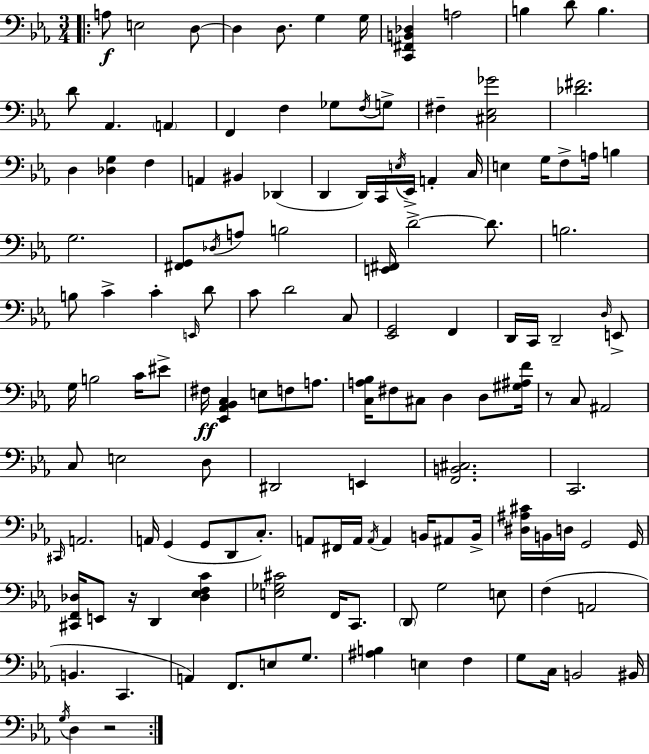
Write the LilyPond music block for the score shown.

{
  \clef bass
  \numericTimeSignature
  \time 3/4
  \key ees \major
  \repeat volta 2 { \bar ".|:" a8\f e2 d8~ | d4 d8. g4 g16 | <c, fis, b, des>4 a2 | b4 d'8 b4. | \break d'8 aes,4. \parenthesize a,4 | f,4 f4 ges8 \acciaccatura { f16 } g8-> | fis4-- <cis ees ges'>2 | <des' fis'>2. | \break d4 <des g>4 f4 | a,4 bis,4 des,4( | d,4 d,16) c,16 \acciaccatura { e16 } ees,16-> a,4-. c16 | e4 g16 f8-> a16 b4 | \break g2. | <fis, g,>8 \acciaccatura { des16 } a8 b2 | <e, fis,>16 d'2->~ d'8. | b2. | \break b8 c'4-> c'4-. \grace { e,16 } d'8 | c'8 d'2 c8 | <ees, g,>2 f,4 | d,16 c,16 d,2-- \grace { d16 } e,8-> | \break g16 b2 c'16 eis'8-> | fis16\ff <ees, aes, bes, c>4 e8 f8 a8. | <c a bes>16 fis8 cis8 d4 d8 <gis ais f'>16 | r8 c8 ais,2 | \break c8 e2 d8 | dis,2 e,4 | <f, b, cis>2. | c,2. | \break \grace { cis,16 } a,2. | a,16 g,4( g,8 d,8 c8.-.) | a,8 fis,16 a,16 \acciaccatura { a,16 } a,4 b,16 ais,8 b,16-> | <dis ais cis'>16 b,16 d16 g,2 g,16 | \break <cis, f, des>16 e,8 r16 d,4 <des ees f c'>4 | <e ges cis'>2 f,16 c,8. | \parenthesize d,8 g2 e8 | f4( a,2 | \break b,4. c,4. | a,4) f,8. e8 g8. | <ais b>4 e4 f4 | g8 c16 b,2 bis,16 | \break \acciaccatura { g16 } d4 r2 | }
}